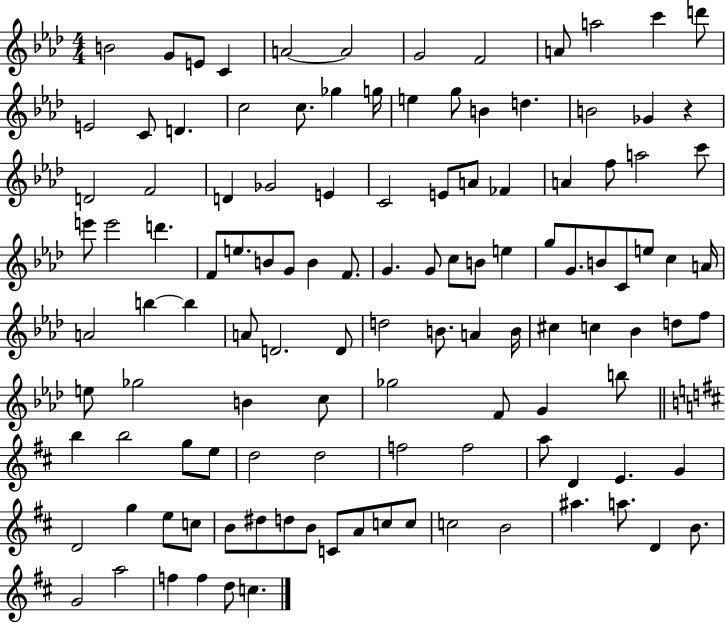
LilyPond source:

{
  \clef treble
  \numericTimeSignature
  \time 4/4
  \key aes \major
  b'2 g'8 e'8 c'4 | a'2~ a'2 | g'2 f'2 | a'8 a''2 c'''4 d'''8 | \break e'2 c'8 d'4. | c''2 c''8. ges''4 g''16 | e''4 g''8 b'4 d''4. | b'2 ges'4 r4 | \break d'2 f'2 | d'4 ges'2 e'4 | c'2 e'8 a'8 fes'4 | a'4 f''8 a''2 c'''8 | \break e'''8 e'''2 d'''4. | f'8 e''8. b'8 g'8 b'4 f'8. | g'4. g'8 c''8 b'8 e''4 | g''8 g'8. b'8 c'8 e''8 c''4 a'16 | \break a'2 b''4~ b''4 | a'8 d'2. d'8 | d''2 b'8. a'4 b'16 | cis''4 c''4 bes'4 d''8 f''8 | \break e''8 ges''2 b'4 c''8 | ges''2 f'8 g'4 b''8 | \bar "||" \break \key b \minor b''4 b''2 g''8 e''8 | d''2 d''2 | f''2 f''2 | a''8 d'4 e'4. g'4 | \break d'2 g''4 e''8 c''8 | b'8 dis''8 d''8 b'8 c'8 a'8 c''8 c''8 | c''2 b'2 | ais''4. a''8. d'4 b'8. | \break g'2 a''2 | f''4 f''4 d''8 c''4. | \bar "|."
}